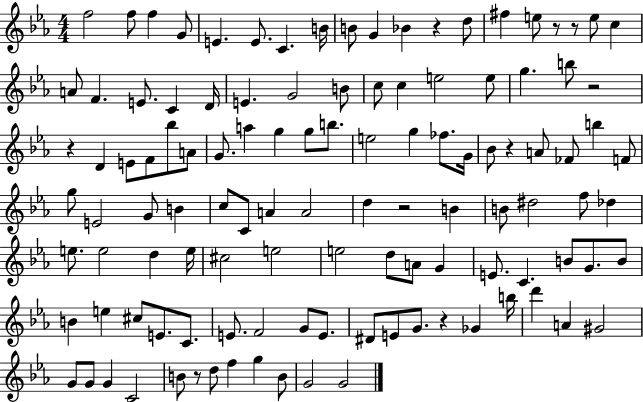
{
  \clef treble
  \numericTimeSignature
  \time 4/4
  \key ees \major
  f''2 f''8 f''4 g'8 | e'4. e'8. c'4. b'16 | b'8 g'4 bes'4 r4 d''8 | fis''4 e''8 r8 r8 e''8 c''4 | \break a'8 f'4. e'8. c'4 d'16 | e'4. g'2 b'8 | c''8 c''4 e''2 e''8 | g''4. b''8 r2 | \break r4 d'4 e'8 f'8 bes''8 a'8 | g'8. a''4 g''4 g''8 b''8. | e''2 g''4 fes''8. g'16 | bes'8 r4 a'8 fes'8 b''4 f'8 | \break g''8 e'2 g'8 b'4 | c''8 c'8 a'4 a'2 | d''4 r2 b'4 | b'8 dis''2 f''8 des''4 | \break e''8. e''2 d''4 e''16 | cis''2 e''2 | e''2 d''8 a'8 g'4 | e'8. c'4. b'8 g'8. b'8 | \break b'4 e''4 cis''8 e'8. c'8. | e'8. f'2 g'8 e'8. | dis'8 e'8 g'8. r4 ges'4 b''16 | d'''4 a'4 gis'2 | \break g'8 g'8 g'4 c'2 | b'8 r8 d''8 f''4 g''4 b'8 | g'2 g'2 | \bar "|."
}